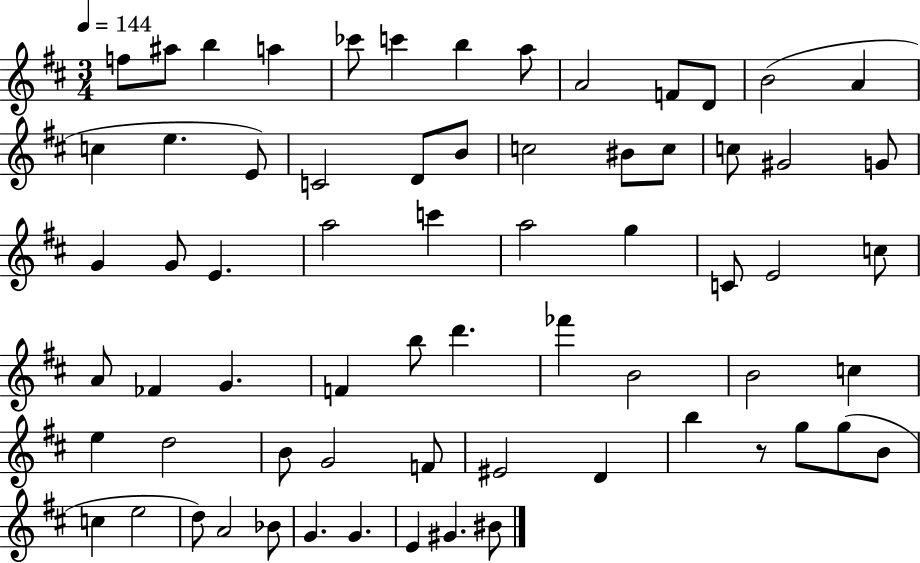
{
  \clef treble
  \numericTimeSignature
  \time 3/4
  \key d \major
  \tempo 4 = 144
  f''8 ais''8 b''4 a''4 | ces'''8 c'''4 b''4 a''8 | a'2 f'8 d'8 | b'2( a'4 | \break c''4 e''4. e'8) | c'2 d'8 b'8 | c''2 bis'8 c''8 | c''8 gis'2 g'8 | \break g'4 g'8 e'4. | a''2 c'''4 | a''2 g''4 | c'8 e'2 c''8 | \break a'8 fes'4 g'4. | f'4 b''8 d'''4. | fes'''4 b'2 | b'2 c''4 | \break e''4 d''2 | b'8 g'2 f'8 | eis'2 d'4 | b''4 r8 g''8 g''8( b'8 | \break c''4 e''2 | d''8) a'2 bes'8 | g'4. g'4. | e'4 gis'4. bis'8 | \break \bar "|."
}